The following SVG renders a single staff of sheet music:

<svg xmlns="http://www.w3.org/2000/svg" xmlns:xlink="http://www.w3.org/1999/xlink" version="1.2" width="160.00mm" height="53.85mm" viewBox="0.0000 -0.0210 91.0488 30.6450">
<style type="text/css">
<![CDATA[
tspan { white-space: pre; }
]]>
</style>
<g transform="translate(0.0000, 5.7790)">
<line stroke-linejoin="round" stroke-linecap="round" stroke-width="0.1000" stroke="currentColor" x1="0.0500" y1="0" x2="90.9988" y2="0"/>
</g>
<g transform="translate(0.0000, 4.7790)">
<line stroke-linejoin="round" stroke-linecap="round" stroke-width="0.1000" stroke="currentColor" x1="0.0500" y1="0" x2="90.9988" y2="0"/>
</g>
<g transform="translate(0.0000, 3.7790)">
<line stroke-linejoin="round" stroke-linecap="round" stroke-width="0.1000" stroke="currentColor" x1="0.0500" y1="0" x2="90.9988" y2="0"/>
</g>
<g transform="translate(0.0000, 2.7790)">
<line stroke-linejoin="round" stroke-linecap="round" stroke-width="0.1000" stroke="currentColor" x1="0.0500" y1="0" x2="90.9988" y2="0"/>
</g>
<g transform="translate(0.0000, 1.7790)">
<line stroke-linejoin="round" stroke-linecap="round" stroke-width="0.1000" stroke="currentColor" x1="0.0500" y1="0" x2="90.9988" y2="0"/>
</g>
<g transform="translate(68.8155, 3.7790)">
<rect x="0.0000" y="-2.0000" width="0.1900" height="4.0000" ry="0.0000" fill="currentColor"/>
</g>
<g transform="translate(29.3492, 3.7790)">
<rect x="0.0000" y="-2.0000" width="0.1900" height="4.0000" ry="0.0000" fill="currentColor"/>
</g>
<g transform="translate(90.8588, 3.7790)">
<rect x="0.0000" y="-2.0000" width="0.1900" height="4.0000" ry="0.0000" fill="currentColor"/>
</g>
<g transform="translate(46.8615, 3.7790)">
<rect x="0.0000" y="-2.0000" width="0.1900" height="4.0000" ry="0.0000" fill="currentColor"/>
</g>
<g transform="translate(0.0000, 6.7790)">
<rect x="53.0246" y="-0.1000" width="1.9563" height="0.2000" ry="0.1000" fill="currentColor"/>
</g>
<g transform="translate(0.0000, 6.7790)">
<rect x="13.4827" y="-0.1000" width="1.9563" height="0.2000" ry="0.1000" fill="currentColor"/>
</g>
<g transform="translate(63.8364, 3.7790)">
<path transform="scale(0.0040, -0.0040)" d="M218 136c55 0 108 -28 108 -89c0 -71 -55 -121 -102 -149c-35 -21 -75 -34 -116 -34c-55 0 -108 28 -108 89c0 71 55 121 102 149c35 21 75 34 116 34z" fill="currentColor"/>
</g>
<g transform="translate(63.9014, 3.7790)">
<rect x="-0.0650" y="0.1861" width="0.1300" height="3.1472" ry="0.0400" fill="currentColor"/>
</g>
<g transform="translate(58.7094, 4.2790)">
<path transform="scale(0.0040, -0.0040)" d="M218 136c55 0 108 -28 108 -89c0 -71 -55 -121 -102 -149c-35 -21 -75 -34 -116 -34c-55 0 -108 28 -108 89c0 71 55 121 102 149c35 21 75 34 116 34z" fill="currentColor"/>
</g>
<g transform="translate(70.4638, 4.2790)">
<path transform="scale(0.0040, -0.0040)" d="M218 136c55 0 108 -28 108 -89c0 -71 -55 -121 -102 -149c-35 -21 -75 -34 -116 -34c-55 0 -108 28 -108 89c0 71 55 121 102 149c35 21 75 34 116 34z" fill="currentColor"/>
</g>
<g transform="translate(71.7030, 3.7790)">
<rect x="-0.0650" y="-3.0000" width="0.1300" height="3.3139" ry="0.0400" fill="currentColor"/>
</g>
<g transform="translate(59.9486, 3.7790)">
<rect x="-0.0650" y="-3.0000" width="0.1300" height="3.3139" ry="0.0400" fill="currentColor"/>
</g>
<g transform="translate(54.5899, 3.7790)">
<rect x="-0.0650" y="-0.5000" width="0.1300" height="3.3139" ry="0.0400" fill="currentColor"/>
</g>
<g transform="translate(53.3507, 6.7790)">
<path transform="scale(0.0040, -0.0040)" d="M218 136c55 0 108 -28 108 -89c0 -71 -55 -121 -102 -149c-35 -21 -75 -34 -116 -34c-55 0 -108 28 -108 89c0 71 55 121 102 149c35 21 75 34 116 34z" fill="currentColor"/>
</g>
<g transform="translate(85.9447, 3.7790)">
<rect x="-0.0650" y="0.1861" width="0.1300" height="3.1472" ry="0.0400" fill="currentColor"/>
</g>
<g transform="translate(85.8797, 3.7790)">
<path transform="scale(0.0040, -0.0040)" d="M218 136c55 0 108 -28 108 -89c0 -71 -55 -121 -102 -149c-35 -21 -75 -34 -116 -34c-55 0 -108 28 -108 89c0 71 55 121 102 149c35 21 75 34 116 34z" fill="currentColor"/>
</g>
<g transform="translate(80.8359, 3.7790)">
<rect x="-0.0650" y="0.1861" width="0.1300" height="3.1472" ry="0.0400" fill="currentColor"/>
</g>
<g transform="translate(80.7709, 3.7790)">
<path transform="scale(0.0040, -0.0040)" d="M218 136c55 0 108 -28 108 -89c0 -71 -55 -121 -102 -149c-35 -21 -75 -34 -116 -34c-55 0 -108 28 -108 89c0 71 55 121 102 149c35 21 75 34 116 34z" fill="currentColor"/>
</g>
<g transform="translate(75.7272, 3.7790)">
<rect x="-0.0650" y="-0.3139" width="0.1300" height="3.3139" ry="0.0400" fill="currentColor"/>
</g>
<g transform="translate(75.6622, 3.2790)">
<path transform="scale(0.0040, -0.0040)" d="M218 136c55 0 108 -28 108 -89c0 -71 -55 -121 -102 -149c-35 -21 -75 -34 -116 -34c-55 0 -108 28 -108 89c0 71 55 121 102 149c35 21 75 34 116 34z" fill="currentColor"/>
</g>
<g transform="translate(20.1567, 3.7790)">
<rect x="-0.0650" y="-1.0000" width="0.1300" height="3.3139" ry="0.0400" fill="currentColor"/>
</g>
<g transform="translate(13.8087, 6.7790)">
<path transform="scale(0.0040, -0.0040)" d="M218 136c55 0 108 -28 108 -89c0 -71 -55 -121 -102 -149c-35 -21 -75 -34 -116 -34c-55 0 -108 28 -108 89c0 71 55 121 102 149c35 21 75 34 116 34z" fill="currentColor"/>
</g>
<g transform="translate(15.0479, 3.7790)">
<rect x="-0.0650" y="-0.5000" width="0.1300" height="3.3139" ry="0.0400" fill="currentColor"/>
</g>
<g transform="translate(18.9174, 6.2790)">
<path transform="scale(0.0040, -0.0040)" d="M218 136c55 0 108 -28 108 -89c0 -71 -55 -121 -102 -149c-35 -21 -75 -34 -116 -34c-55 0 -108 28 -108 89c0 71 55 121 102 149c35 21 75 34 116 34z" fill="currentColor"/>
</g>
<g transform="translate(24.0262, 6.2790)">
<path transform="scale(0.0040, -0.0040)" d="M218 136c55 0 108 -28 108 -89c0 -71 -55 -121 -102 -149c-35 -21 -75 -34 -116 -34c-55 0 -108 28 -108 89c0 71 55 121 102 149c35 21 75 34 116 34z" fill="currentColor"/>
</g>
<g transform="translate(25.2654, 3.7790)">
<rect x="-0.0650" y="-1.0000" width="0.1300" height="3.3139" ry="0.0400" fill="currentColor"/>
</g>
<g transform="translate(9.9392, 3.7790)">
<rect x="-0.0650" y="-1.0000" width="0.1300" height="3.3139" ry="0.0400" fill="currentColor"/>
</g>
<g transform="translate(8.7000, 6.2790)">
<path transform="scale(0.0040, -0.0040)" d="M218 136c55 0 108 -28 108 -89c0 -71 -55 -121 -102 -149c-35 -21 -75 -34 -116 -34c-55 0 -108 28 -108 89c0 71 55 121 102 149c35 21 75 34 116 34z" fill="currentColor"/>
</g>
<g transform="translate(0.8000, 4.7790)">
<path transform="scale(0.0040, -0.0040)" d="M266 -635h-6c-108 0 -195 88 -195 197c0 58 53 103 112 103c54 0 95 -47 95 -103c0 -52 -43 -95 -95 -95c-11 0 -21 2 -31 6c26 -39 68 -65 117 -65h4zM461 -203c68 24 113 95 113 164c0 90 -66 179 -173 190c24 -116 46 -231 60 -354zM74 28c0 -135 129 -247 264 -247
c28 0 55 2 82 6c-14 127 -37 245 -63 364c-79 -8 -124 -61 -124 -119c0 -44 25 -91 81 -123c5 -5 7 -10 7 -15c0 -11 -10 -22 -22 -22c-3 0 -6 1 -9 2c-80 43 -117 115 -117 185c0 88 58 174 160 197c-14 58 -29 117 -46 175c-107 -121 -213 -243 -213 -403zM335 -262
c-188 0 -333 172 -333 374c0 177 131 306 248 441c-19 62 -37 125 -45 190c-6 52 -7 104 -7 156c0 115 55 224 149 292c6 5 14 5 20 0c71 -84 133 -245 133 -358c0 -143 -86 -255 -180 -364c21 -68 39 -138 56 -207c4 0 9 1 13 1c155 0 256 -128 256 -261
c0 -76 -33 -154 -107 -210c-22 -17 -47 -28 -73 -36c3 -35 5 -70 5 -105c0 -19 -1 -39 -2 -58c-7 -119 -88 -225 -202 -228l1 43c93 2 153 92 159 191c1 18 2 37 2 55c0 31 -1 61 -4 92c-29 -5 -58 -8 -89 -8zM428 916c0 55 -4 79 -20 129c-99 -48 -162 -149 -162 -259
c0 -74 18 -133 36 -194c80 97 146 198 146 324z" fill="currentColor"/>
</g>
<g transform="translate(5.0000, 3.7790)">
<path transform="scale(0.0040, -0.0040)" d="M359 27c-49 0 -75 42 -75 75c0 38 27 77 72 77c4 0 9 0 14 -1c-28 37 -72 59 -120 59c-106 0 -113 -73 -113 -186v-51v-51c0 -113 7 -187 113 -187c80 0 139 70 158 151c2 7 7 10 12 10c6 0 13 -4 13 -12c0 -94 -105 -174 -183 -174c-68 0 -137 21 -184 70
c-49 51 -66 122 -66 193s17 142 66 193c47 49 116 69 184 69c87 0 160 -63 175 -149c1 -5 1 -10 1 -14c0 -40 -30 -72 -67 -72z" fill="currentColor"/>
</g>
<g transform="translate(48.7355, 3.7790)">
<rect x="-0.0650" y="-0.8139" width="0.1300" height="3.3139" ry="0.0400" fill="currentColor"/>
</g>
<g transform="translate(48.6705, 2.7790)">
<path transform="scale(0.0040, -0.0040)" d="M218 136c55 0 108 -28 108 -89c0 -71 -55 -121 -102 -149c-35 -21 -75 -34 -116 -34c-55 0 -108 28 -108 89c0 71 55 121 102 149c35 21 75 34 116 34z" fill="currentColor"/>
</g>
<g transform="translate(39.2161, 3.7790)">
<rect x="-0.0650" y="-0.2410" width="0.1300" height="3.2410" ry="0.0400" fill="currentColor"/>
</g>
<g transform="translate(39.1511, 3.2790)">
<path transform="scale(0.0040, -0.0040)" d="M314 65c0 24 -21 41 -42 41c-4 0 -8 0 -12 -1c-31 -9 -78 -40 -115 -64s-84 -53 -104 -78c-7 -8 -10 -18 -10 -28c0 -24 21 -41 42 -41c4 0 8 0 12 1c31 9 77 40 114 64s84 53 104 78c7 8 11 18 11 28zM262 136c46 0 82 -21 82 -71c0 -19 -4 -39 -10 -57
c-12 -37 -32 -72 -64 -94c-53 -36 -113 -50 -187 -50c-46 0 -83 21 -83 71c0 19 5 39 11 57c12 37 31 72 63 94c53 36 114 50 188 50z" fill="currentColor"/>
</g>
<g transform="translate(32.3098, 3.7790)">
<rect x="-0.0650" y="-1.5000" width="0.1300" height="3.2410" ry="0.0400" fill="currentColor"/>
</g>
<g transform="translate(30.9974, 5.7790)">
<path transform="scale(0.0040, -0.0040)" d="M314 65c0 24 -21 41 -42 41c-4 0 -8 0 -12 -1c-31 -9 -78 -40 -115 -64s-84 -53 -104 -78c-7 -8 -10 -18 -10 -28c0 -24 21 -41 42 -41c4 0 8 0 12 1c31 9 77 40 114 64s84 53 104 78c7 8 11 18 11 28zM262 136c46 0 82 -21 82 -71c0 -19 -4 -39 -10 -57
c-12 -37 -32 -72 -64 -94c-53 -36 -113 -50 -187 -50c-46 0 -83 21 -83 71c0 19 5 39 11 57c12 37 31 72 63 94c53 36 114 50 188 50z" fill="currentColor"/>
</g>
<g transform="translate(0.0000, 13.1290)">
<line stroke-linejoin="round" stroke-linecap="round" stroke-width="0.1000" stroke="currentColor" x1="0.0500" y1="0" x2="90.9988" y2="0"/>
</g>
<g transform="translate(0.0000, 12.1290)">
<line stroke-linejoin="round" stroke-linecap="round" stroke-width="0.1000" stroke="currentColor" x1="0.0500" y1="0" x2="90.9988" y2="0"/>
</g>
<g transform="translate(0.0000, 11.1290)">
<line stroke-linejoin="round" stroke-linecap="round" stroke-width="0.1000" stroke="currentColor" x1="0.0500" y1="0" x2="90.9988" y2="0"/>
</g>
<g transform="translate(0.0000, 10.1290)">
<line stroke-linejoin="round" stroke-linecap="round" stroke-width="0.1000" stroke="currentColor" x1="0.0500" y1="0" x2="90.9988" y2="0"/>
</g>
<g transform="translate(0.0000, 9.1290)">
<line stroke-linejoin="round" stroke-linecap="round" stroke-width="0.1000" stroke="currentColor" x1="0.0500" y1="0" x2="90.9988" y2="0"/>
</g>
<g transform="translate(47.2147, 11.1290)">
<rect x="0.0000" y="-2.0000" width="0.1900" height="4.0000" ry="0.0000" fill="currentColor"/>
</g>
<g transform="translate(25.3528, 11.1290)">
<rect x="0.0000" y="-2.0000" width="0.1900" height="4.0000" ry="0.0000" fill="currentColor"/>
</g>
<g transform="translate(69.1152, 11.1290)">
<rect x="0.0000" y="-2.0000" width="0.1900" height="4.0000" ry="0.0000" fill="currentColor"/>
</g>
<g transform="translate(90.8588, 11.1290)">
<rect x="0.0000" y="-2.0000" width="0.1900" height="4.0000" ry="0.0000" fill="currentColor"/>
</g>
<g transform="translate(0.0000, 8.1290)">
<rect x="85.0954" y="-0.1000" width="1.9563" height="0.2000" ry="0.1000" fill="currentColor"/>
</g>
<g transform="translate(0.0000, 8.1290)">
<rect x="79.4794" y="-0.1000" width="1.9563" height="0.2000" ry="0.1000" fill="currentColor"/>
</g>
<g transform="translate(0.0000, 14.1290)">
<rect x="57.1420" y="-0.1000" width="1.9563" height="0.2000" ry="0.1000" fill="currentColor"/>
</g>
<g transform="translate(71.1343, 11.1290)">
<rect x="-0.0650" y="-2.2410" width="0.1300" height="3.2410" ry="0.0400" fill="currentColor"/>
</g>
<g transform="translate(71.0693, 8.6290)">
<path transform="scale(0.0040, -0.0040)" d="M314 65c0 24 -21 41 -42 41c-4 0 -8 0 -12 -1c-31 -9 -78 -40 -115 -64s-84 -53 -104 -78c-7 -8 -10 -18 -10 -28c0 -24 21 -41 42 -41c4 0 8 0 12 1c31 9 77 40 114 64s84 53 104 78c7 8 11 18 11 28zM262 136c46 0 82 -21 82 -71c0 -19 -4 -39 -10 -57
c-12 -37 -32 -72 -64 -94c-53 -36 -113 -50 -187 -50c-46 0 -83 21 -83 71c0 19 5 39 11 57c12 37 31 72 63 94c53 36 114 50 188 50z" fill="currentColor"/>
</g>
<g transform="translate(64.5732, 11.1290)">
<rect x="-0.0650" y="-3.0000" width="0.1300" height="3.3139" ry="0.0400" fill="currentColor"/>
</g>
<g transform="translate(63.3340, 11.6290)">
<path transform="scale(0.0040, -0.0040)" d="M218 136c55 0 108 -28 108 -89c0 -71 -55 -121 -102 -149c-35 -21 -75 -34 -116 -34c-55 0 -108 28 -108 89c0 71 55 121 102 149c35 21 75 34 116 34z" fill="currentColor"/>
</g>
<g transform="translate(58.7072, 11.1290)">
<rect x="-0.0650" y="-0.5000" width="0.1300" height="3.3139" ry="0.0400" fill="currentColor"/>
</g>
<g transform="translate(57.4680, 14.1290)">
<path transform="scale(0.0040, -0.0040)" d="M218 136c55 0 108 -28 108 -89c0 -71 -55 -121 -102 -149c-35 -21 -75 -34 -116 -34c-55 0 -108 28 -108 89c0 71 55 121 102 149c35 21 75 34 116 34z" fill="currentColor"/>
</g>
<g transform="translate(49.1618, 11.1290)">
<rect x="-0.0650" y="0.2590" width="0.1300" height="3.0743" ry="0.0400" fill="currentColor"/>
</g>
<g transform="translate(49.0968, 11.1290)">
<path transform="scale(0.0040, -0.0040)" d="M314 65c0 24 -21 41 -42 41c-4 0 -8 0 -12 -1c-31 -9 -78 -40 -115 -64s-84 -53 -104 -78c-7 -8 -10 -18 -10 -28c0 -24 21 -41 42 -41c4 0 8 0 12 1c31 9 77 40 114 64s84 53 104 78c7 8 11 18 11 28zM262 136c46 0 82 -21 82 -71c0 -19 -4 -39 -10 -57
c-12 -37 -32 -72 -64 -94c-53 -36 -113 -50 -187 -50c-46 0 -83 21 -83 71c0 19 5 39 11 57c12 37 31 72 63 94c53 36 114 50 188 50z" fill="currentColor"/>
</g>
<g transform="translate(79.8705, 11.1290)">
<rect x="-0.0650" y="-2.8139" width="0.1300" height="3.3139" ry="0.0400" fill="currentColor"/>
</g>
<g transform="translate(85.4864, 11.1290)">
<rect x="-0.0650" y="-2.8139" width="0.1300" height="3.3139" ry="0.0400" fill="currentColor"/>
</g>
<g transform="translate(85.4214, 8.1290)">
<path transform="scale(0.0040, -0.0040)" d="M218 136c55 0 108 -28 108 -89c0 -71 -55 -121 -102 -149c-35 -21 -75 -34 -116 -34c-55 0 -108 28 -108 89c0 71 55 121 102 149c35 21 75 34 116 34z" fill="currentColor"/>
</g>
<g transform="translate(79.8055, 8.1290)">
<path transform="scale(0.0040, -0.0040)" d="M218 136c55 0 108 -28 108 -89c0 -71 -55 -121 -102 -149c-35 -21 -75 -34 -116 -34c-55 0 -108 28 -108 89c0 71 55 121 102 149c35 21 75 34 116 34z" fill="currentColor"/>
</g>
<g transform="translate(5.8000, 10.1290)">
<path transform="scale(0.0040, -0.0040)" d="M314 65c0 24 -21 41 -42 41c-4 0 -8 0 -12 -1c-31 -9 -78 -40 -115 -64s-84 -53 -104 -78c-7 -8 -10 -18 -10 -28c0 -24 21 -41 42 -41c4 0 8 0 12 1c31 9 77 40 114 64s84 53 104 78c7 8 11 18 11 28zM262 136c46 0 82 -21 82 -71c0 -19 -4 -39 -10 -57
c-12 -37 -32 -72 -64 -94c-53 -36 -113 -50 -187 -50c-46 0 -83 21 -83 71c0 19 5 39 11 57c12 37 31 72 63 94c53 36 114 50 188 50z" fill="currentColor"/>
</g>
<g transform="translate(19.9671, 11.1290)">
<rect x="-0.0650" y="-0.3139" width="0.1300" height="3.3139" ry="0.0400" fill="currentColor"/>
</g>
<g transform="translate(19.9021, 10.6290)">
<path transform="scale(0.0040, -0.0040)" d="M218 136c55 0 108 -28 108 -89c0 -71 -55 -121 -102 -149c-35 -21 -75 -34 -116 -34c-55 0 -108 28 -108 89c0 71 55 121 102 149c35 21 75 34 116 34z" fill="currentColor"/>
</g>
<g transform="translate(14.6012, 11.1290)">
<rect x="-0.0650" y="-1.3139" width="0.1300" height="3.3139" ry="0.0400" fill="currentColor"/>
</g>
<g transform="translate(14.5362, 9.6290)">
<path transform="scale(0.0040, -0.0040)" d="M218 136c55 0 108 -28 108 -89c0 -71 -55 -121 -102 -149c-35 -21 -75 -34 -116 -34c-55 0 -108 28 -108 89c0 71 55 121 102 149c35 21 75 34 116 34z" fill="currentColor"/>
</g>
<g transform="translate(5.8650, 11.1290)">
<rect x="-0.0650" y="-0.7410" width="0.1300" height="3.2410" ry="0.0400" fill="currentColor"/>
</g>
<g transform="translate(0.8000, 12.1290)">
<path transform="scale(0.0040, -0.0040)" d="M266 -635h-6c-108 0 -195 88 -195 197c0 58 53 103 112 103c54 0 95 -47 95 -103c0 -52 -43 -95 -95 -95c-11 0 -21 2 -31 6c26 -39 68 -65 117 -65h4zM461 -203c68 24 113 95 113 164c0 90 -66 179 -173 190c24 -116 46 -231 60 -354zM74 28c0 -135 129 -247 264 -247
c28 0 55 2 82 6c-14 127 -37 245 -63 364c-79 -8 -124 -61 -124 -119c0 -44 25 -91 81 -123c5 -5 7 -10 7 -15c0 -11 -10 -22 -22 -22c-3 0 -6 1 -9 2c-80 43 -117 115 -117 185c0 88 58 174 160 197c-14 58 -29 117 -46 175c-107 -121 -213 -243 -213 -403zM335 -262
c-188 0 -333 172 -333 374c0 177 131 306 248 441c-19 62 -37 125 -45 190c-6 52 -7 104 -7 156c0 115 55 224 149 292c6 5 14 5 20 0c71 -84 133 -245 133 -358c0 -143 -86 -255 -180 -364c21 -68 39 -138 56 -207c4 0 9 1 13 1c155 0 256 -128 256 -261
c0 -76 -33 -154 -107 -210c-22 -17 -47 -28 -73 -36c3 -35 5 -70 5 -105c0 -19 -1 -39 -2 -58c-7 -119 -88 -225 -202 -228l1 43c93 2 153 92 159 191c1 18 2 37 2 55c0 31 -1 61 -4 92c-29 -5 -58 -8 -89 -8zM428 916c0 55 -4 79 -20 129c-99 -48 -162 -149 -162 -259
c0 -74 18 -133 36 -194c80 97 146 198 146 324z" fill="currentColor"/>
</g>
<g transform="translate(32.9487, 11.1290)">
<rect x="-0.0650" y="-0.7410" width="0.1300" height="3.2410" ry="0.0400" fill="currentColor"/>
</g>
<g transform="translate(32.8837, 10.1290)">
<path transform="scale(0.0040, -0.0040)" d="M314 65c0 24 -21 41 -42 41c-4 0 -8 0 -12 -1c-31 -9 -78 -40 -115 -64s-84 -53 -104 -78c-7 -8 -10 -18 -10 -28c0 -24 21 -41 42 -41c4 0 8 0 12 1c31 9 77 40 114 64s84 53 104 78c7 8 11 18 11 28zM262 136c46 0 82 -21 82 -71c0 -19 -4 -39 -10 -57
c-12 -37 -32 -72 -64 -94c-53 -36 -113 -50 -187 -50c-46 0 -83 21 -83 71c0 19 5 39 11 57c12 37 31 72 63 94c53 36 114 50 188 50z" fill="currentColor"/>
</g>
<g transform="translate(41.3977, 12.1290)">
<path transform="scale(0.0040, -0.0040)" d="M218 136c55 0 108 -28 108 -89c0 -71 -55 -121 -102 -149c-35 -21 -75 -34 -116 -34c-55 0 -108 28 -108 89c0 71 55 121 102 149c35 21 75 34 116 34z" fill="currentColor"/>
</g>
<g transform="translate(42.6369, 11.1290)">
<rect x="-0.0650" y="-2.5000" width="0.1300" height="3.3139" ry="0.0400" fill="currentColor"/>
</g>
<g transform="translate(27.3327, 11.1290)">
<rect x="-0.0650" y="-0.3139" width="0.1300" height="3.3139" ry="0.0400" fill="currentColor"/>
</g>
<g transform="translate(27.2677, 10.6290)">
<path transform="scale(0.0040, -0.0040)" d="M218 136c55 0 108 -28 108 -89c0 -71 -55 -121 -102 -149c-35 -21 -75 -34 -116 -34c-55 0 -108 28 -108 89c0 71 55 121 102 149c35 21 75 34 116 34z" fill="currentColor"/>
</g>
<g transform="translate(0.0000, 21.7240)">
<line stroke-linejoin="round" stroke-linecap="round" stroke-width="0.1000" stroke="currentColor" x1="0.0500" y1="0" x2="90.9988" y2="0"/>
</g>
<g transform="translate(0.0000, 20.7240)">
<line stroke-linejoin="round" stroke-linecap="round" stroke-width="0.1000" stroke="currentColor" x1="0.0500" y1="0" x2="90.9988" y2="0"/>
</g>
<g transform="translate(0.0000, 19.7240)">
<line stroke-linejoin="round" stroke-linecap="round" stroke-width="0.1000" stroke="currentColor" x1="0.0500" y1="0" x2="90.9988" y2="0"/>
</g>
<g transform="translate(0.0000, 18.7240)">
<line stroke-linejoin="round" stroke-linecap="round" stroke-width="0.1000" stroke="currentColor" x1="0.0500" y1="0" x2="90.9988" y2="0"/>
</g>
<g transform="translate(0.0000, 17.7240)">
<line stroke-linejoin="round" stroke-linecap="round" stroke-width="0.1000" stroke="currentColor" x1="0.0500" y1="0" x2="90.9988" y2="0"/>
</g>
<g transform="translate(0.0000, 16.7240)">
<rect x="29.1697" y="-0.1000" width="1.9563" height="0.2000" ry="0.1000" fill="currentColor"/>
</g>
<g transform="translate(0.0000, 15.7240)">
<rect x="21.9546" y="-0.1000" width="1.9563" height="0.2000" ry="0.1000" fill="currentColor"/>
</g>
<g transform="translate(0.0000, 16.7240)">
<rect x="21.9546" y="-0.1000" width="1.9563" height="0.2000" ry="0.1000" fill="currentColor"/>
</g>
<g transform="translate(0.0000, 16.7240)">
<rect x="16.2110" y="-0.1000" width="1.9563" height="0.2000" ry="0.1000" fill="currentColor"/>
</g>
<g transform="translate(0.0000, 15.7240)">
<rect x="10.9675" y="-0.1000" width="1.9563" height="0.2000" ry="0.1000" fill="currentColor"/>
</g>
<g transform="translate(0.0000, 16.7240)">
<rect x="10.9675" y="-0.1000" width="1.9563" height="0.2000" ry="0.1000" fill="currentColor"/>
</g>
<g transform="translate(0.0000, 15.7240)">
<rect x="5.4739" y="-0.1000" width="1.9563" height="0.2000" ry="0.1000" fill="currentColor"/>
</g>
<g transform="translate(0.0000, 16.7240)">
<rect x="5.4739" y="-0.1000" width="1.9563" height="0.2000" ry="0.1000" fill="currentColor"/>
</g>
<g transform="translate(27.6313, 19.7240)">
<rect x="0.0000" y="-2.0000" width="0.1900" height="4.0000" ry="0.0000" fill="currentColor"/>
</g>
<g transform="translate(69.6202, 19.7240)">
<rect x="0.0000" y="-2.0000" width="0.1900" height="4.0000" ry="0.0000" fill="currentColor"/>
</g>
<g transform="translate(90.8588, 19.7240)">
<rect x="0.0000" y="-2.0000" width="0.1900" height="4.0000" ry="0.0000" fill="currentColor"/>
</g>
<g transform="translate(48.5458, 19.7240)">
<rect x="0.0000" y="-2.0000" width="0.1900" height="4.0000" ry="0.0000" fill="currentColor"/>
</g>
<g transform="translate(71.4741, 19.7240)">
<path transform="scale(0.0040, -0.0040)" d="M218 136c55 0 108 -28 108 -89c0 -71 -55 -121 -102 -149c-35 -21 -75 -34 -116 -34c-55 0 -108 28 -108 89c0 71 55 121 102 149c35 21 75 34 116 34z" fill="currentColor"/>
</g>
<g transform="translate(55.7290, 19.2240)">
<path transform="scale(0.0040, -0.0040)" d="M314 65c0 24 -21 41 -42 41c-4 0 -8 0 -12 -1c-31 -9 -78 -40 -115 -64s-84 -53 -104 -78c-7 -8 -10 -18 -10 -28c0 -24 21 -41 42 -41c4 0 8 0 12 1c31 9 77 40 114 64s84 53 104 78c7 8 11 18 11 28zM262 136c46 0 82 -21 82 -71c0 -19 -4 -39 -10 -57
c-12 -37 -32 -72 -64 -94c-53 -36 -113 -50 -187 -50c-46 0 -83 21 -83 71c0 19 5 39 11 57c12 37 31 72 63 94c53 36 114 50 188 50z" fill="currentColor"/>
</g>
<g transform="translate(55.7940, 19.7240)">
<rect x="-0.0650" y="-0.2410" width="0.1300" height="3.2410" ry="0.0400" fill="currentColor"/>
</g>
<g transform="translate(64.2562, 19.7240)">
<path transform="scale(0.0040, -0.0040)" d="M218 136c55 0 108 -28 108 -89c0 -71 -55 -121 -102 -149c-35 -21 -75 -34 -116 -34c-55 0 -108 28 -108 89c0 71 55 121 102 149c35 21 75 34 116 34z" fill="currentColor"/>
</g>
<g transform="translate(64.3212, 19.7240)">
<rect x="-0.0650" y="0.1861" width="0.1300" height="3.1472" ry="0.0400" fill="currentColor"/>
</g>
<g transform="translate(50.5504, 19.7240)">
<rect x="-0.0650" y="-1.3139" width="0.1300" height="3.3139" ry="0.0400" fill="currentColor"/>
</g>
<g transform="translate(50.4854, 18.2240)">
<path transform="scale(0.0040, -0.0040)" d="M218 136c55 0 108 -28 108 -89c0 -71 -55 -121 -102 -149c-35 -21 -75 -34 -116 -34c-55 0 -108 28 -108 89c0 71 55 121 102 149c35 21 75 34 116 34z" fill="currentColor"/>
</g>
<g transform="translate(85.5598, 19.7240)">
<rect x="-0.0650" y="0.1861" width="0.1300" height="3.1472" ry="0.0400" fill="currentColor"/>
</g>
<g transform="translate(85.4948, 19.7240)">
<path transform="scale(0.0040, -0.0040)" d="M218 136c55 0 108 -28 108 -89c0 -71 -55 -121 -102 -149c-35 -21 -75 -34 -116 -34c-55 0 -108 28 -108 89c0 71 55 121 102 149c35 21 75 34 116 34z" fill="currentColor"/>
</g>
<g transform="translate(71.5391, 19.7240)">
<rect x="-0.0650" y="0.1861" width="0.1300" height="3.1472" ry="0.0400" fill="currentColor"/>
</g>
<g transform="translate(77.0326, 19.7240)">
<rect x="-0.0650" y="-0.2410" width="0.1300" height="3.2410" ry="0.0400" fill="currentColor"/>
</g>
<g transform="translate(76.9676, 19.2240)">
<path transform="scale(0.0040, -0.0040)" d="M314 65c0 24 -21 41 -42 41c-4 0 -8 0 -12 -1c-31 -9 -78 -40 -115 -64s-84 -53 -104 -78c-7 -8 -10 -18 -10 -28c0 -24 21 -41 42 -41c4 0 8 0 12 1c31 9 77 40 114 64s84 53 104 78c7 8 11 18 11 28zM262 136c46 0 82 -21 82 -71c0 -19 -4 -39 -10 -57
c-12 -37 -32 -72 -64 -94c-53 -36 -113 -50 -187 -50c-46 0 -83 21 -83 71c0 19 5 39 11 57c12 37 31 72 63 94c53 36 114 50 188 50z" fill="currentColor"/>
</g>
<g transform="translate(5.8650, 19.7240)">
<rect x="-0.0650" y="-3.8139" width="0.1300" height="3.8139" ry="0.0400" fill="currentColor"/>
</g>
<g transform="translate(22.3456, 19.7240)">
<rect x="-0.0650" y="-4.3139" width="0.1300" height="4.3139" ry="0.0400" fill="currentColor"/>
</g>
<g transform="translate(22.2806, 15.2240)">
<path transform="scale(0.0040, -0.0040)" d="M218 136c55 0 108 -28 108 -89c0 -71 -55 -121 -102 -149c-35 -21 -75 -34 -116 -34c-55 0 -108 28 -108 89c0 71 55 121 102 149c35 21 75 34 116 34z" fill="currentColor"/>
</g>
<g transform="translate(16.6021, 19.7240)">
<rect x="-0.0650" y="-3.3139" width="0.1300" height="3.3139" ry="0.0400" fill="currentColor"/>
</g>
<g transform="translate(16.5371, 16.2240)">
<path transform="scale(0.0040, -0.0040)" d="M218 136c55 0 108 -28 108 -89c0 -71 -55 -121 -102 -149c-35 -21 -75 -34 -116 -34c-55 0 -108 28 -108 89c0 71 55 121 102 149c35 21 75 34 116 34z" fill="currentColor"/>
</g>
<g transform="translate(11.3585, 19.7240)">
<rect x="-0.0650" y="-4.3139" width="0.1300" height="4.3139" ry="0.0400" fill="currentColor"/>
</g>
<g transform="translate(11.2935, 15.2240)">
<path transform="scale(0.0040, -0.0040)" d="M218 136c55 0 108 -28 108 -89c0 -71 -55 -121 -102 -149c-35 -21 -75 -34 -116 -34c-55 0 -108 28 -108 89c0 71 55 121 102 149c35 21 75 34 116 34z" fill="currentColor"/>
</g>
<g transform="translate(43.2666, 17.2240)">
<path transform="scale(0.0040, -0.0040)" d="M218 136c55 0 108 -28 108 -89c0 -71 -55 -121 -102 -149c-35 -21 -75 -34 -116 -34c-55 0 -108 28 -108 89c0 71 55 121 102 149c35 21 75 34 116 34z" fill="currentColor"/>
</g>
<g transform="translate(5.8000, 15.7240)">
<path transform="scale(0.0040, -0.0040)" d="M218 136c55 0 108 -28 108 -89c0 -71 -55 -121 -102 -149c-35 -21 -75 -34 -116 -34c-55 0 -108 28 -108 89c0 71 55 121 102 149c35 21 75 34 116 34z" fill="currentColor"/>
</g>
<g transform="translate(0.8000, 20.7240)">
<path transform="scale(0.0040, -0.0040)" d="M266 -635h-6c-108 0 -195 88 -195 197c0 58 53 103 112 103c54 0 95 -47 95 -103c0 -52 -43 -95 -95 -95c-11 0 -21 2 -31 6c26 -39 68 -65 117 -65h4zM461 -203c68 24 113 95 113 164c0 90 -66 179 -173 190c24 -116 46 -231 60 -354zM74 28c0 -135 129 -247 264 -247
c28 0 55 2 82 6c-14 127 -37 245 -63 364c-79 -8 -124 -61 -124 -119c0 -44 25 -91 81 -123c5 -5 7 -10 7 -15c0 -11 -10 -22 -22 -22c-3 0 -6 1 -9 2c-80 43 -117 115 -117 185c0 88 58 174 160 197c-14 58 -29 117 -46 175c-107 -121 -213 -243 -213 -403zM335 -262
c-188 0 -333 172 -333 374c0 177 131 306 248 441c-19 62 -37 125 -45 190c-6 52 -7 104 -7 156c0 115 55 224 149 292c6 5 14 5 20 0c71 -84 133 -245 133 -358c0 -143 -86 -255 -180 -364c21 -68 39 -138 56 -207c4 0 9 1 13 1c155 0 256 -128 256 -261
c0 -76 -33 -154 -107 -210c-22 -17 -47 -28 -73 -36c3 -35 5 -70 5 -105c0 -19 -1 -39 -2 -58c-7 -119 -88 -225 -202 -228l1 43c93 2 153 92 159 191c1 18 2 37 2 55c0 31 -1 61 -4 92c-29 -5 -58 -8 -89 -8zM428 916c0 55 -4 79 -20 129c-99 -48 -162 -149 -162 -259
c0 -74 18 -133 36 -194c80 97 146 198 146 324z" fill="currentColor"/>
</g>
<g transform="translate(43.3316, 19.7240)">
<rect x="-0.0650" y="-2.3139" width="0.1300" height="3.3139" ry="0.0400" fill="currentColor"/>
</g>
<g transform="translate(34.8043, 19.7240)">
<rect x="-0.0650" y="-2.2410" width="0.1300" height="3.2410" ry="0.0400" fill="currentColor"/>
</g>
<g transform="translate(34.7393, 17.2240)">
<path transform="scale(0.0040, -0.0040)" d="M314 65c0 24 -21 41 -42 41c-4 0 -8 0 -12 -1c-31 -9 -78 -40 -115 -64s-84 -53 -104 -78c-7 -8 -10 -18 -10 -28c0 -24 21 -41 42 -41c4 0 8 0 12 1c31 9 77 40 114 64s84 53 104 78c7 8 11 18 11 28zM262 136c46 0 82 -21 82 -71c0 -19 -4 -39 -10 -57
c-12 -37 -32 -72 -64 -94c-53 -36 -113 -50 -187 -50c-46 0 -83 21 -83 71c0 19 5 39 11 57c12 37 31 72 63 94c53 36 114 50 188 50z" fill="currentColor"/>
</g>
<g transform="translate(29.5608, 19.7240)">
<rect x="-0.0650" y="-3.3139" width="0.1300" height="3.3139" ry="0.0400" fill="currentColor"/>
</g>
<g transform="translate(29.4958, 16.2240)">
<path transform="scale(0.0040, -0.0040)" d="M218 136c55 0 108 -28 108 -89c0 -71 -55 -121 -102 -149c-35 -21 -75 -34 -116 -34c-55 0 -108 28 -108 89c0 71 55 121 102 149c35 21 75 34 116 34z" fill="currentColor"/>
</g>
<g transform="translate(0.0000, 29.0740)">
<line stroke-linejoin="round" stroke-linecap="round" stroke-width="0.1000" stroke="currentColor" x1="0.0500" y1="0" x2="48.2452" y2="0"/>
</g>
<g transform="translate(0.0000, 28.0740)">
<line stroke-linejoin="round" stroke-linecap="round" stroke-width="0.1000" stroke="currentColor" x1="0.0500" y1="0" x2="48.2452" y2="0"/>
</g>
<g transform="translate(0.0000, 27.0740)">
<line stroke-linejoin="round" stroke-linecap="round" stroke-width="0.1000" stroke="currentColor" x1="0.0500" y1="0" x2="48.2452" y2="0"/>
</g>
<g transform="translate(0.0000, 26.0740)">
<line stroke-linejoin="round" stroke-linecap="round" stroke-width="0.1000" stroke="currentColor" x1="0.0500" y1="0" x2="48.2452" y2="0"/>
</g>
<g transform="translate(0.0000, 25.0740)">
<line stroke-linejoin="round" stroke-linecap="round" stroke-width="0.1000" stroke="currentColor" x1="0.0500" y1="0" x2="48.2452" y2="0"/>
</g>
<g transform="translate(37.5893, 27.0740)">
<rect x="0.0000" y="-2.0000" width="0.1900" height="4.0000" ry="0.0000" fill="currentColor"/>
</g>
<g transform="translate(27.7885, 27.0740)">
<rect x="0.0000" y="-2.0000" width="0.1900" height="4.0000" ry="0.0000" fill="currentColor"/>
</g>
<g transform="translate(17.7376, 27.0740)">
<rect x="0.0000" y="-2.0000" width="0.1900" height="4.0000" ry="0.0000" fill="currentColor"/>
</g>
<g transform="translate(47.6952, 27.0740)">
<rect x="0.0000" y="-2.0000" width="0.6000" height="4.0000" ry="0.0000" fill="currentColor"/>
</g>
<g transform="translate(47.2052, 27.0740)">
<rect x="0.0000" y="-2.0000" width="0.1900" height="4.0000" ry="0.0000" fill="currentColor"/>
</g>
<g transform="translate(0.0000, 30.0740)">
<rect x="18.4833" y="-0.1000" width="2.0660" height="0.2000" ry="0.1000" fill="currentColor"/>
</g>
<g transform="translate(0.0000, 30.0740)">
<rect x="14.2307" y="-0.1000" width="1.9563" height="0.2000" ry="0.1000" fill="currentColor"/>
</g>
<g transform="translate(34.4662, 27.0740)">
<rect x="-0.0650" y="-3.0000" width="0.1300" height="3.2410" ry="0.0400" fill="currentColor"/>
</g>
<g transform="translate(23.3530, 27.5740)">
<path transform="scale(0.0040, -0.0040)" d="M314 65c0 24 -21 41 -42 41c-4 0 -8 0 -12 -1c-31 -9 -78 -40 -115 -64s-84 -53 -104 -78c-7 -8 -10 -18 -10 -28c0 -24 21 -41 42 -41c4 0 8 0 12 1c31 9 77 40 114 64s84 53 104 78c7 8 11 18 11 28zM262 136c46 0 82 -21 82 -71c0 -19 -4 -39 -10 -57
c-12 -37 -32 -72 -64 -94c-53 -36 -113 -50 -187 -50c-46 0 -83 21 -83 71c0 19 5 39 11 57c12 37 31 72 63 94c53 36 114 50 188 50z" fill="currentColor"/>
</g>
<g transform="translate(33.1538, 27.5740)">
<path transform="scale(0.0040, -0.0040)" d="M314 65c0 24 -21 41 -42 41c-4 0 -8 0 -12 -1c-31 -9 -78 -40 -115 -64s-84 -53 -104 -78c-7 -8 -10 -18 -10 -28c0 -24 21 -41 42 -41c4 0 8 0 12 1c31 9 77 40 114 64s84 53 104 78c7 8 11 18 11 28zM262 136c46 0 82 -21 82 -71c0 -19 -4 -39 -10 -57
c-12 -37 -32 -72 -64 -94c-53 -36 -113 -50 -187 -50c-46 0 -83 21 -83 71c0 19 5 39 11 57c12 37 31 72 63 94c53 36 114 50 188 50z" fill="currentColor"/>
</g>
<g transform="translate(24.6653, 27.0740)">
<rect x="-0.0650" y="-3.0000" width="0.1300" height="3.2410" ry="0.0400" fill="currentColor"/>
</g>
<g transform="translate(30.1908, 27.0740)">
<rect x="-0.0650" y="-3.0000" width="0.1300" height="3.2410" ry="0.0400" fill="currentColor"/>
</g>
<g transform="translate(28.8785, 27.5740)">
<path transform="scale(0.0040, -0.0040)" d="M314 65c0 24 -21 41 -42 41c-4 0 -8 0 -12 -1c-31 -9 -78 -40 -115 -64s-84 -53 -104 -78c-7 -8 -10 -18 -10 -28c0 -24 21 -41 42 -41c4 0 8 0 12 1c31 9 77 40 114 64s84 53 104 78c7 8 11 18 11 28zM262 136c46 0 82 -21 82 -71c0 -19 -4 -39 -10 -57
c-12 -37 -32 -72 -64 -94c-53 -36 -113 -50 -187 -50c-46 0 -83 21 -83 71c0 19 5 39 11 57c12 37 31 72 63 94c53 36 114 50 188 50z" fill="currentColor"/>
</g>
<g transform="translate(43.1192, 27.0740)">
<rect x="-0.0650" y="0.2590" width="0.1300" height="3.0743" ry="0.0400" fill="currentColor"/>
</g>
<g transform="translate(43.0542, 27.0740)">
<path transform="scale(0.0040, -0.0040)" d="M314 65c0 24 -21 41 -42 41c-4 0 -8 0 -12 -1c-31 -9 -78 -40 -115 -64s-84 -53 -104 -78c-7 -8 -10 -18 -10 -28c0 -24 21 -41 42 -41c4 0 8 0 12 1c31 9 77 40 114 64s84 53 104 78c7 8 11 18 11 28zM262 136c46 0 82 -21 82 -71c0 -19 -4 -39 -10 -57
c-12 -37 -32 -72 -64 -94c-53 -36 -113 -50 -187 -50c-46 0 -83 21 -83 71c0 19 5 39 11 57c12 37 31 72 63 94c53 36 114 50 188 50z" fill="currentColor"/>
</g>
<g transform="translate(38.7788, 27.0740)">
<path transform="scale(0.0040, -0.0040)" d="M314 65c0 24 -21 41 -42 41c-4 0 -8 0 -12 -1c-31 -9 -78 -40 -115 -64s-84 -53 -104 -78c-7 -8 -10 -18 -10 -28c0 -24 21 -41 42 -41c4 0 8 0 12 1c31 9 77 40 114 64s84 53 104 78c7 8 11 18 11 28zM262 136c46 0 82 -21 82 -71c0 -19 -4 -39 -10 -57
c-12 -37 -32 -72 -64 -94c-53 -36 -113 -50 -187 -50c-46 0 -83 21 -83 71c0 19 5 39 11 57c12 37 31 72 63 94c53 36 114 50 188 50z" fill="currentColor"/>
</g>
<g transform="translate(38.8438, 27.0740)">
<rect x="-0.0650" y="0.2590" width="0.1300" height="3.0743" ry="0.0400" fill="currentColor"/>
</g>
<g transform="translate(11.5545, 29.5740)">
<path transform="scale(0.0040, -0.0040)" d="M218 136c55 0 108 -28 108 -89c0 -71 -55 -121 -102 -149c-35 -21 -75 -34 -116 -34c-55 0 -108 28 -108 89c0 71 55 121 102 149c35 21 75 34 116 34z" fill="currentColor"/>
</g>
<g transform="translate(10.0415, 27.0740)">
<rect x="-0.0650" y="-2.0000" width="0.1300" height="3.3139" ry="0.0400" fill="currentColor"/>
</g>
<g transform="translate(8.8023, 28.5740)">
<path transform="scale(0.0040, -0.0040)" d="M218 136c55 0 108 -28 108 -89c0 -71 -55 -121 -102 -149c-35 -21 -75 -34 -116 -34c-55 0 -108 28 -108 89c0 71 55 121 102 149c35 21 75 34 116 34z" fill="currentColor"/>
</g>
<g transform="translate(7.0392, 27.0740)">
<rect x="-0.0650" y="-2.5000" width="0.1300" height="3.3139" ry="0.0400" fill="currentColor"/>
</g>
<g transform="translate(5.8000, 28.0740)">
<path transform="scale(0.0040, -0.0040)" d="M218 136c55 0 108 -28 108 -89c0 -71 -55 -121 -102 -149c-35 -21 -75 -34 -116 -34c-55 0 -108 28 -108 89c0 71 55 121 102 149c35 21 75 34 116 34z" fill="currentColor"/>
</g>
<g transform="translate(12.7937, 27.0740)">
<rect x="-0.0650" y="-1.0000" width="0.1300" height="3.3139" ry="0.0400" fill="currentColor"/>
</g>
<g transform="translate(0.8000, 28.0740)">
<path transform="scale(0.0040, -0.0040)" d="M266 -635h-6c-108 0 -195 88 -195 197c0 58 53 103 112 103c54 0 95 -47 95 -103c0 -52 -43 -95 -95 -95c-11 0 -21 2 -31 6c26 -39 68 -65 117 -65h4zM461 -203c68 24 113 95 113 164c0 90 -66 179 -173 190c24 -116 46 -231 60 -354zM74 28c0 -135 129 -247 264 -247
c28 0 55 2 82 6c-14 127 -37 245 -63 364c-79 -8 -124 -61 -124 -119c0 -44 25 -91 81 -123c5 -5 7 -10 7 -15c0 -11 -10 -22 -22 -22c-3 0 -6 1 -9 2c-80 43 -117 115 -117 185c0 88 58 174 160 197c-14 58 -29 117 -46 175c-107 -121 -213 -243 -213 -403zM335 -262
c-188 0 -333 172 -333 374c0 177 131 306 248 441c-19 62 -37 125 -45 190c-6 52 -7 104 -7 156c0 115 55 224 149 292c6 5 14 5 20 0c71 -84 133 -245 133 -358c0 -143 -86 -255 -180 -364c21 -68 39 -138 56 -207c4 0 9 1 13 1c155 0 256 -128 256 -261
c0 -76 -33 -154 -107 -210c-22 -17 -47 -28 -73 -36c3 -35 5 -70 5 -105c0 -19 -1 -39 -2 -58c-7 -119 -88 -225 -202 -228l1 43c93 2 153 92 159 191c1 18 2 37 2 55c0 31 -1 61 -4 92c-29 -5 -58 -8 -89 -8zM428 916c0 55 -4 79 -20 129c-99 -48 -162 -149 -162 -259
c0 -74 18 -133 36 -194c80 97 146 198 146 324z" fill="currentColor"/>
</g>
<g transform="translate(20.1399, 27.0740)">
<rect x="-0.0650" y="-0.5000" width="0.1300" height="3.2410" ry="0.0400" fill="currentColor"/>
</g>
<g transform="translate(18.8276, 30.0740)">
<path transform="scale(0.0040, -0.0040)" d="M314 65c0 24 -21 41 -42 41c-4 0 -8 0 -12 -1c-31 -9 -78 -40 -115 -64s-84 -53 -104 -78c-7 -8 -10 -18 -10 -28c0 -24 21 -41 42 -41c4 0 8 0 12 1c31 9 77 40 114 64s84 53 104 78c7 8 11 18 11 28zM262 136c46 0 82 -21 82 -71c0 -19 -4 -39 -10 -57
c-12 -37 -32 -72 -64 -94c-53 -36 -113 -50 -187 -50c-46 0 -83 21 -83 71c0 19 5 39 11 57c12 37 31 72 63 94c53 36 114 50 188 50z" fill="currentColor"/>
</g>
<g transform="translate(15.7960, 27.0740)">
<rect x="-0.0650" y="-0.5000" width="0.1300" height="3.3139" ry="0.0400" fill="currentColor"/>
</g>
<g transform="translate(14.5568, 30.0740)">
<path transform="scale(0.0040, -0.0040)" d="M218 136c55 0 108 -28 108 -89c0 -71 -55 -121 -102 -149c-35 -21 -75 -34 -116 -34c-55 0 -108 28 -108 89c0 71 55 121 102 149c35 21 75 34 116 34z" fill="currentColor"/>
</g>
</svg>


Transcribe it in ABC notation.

X:1
T:
M:C
L:1/8
K:C
D2 C2 D2 D2 | E4 c4 | d2 C2 A2 B2 | A2 c2 B2 B2 |
d4 e2 c2 | c2 d4 G2 | B4 C2 A2 | g4 a2 a2 |
c'2 d'2 b2 d'2 | b2 g4 g2 | e2 c4 B2 | B2 c4 B2 |
G2 F2 D2 C2 | C4 A4 | A4 A4 | B4 B4 |]